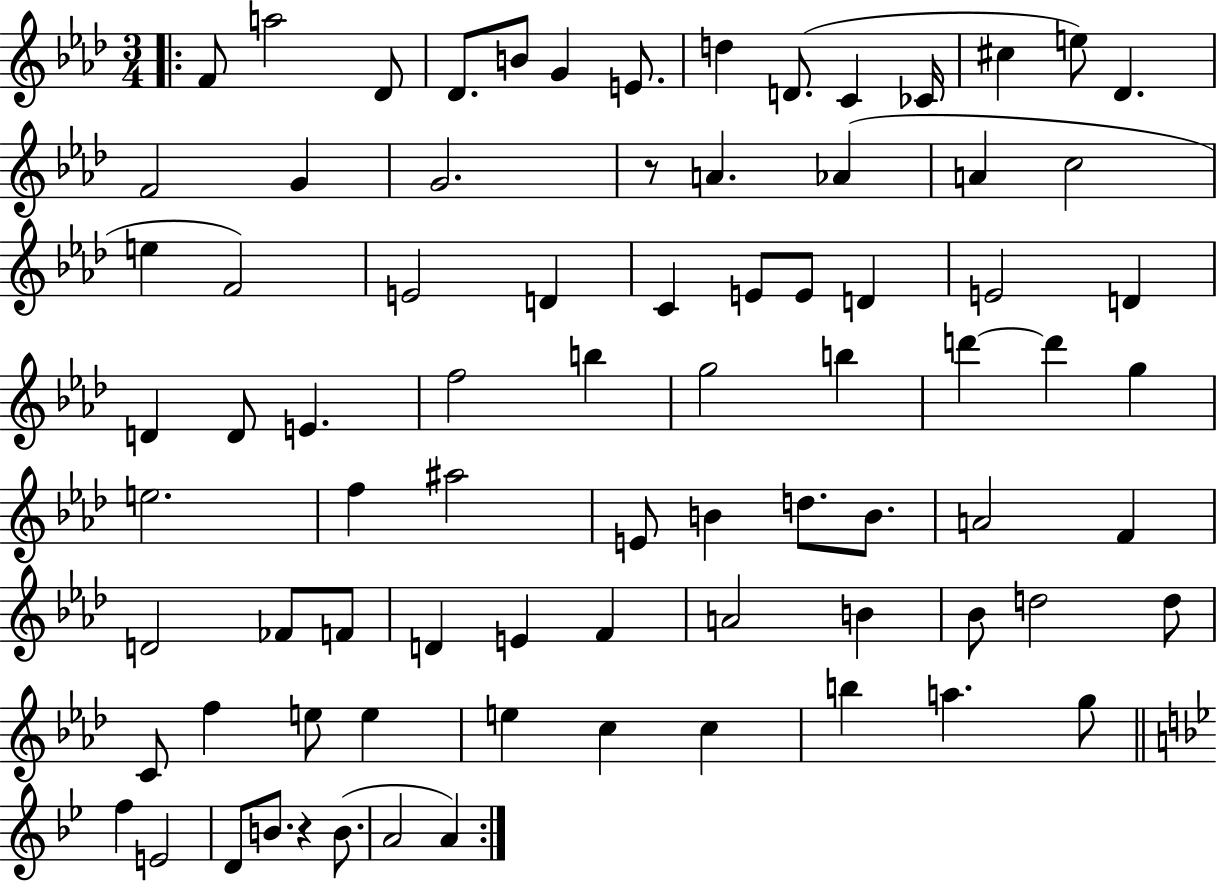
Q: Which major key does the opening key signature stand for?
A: Ab major